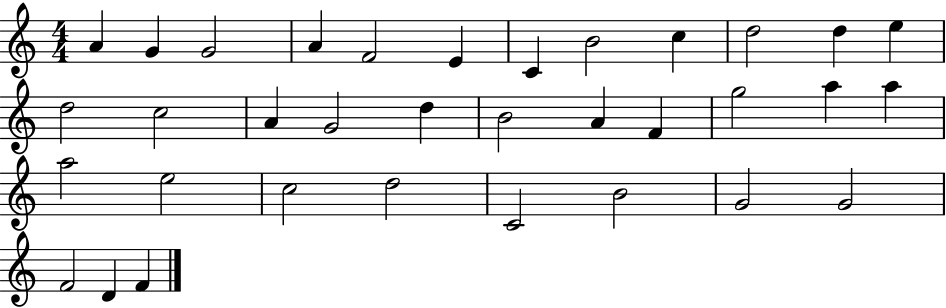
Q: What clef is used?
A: treble